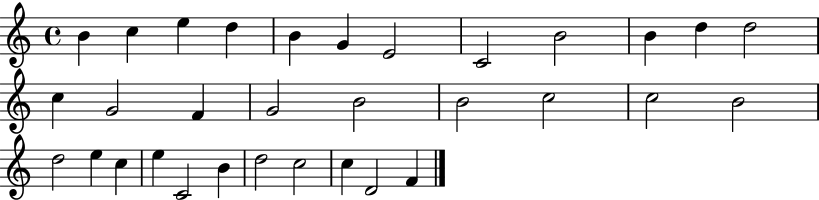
B4/q C5/q E5/q D5/q B4/q G4/q E4/h C4/h B4/h B4/q D5/q D5/h C5/q G4/h F4/q G4/h B4/h B4/h C5/h C5/h B4/h D5/h E5/q C5/q E5/q C4/h B4/q D5/h C5/h C5/q D4/h F4/q